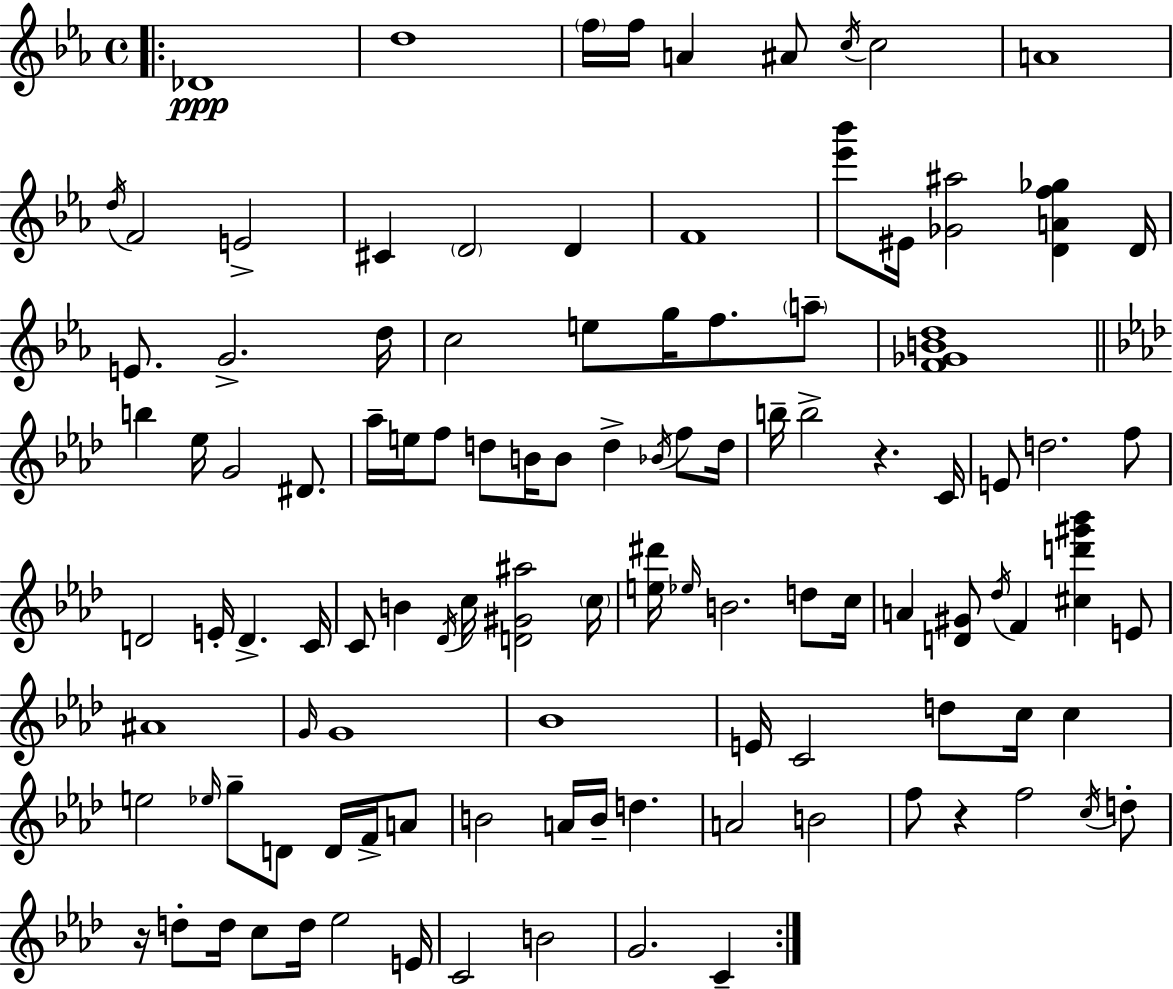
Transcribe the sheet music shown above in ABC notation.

X:1
T:
M:C
L:1/8
K:Eb
|: !ppp!_D8 | d8 | f/2 f/2 =A2 ^A {/c/2} c4 | =A8 |
{/d/2} F4 !accent!=E4 | ^C2 D4 D2 | F8 | [e'b'] ^E/2 [_G^a]4 [D=Af_g]2 D/2 |
=E3/2 !accent!G6 d/2 | c4 =e g/2 f3/2 !tenuto!=a | [F_G=Bd]8 ||
K:Ab
=b2 e/2 G4 ^D3/2 | !tenuto!a/2 =e/2 f =d =B/2 =B !accent!=d2 {/_B/2} f =d/2 | !tenuto!=b/2 !accent!=b4 z3 C/2 | =E =d6 f |
=D4 .=E/2 !accent!=D3 C/2 | C =B2 {/D/2} c/2 [=D^G^a]4 c/2 | [=e^d']/2 {_e/2} =B6 =d c/2 | =A2 [=D^G] {/_d/2} F2 [^c=d'^g'b']2 =E |
^A8 | {G/2} G8 | B8 | =E/2 C4 =d c/2 c2 |
=e4 {_e/2} !tenuto!g =D =D/2 !accent!F/2 =A | =B4 =A/2 !tenuto!=B/2 =d3 | =A4 =B4 | f z2 f4 {/c/2} .=d |
z/2 .=d =d/2 c =d/2 e4 =E/2 | C4 =B4 | G6 !tenuto!C2 :|